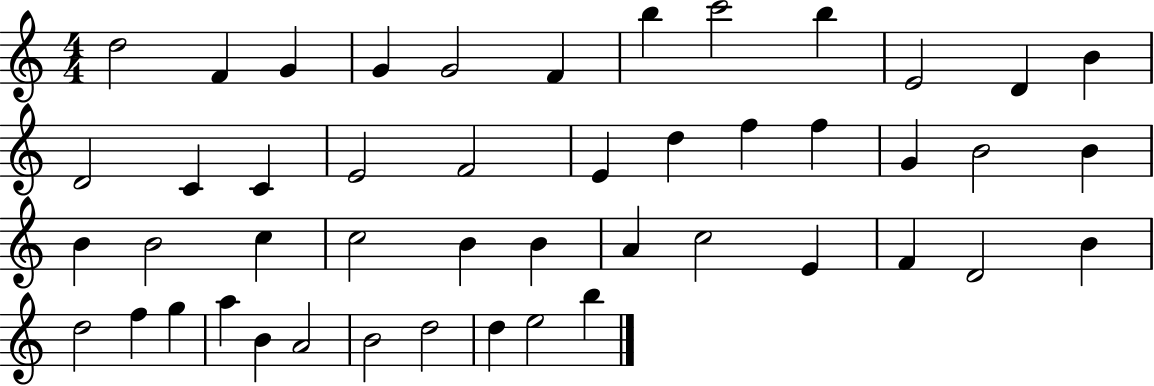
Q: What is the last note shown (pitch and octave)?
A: B5